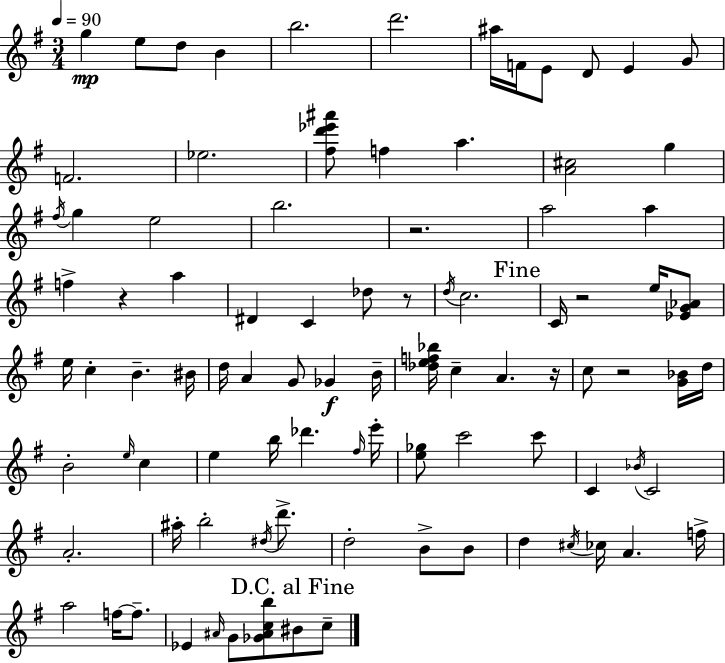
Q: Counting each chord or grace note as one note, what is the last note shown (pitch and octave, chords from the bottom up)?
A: C5